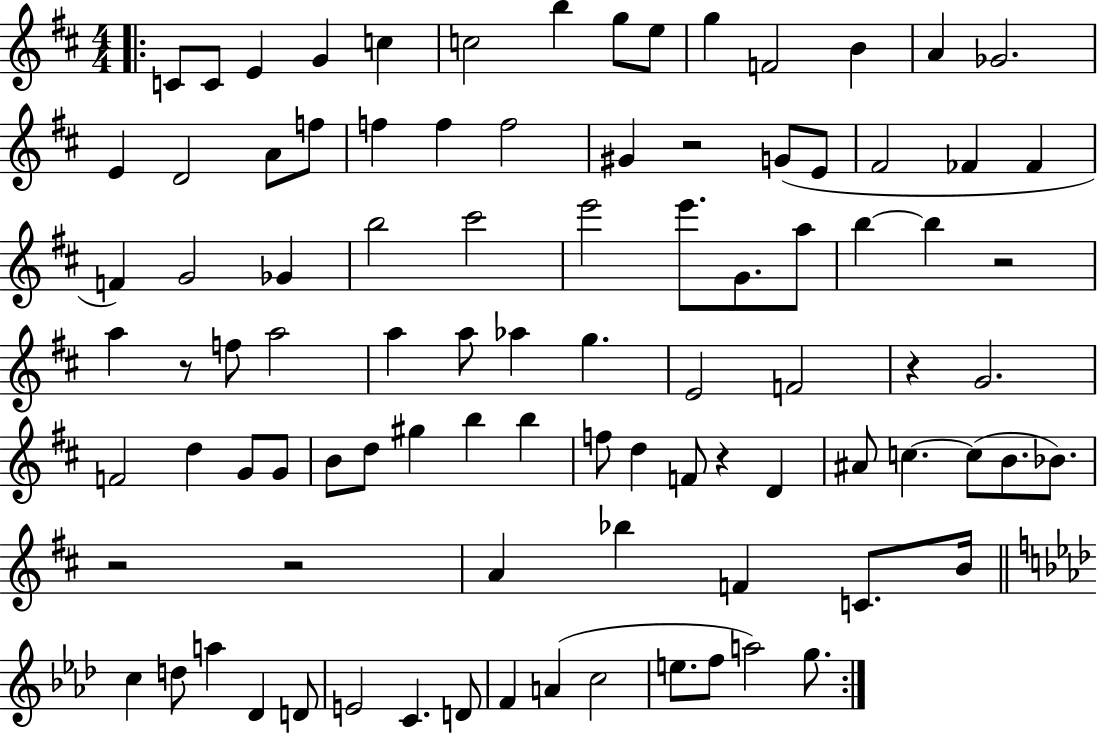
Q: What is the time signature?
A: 4/4